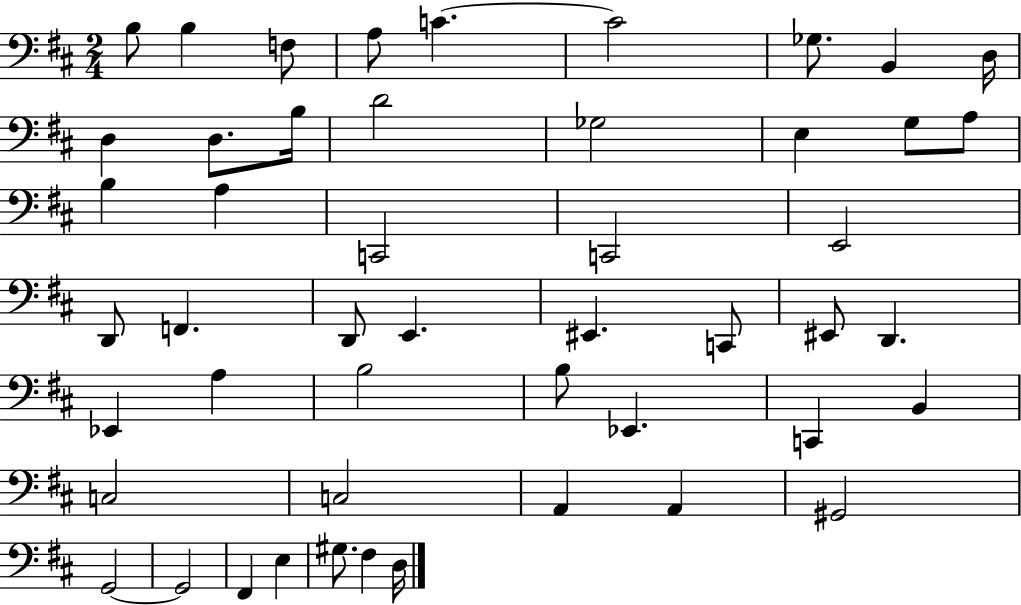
B3/e B3/q F3/e A3/e C4/q. C4/h Gb3/e. B2/q D3/s D3/q D3/e. B3/s D4/h Gb3/h E3/q G3/e A3/e B3/q A3/q C2/h C2/h E2/h D2/e F2/q. D2/e E2/q. E#2/q. C2/e E#2/e D2/q. Eb2/q A3/q B3/h B3/e Eb2/q. C2/q B2/q C3/h C3/h A2/q A2/q G#2/h G2/h G2/h F#2/q E3/q G#3/e. F#3/q D3/s